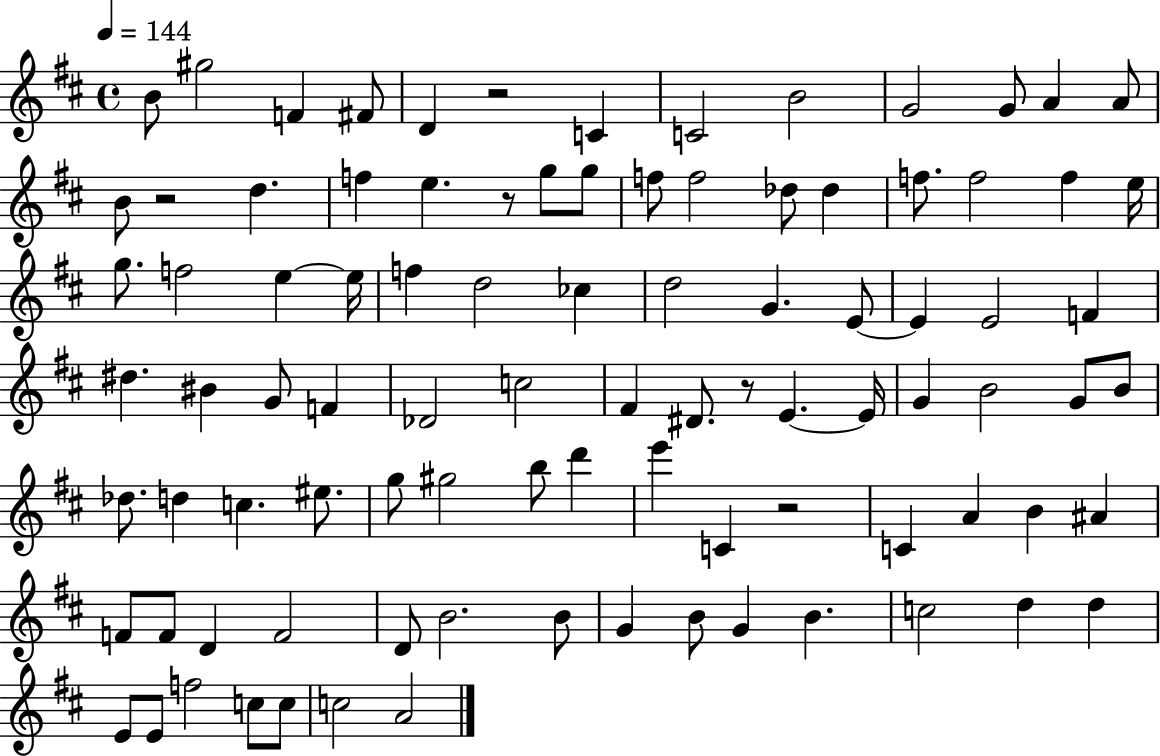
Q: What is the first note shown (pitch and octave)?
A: B4